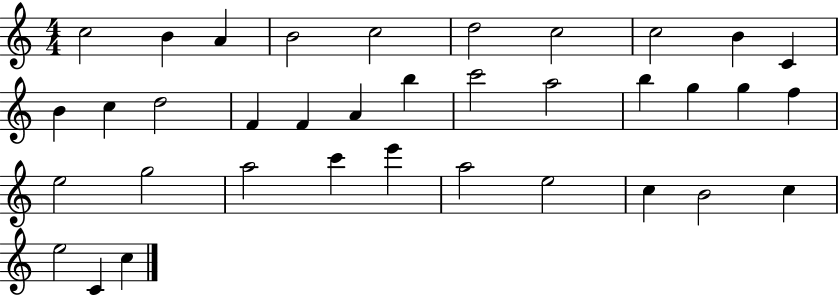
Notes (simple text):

C5/h B4/q A4/q B4/h C5/h D5/h C5/h C5/h B4/q C4/q B4/q C5/q D5/h F4/q F4/q A4/q B5/q C6/h A5/h B5/q G5/q G5/q F5/q E5/h G5/h A5/h C6/q E6/q A5/h E5/h C5/q B4/h C5/q E5/h C4/q C5/q